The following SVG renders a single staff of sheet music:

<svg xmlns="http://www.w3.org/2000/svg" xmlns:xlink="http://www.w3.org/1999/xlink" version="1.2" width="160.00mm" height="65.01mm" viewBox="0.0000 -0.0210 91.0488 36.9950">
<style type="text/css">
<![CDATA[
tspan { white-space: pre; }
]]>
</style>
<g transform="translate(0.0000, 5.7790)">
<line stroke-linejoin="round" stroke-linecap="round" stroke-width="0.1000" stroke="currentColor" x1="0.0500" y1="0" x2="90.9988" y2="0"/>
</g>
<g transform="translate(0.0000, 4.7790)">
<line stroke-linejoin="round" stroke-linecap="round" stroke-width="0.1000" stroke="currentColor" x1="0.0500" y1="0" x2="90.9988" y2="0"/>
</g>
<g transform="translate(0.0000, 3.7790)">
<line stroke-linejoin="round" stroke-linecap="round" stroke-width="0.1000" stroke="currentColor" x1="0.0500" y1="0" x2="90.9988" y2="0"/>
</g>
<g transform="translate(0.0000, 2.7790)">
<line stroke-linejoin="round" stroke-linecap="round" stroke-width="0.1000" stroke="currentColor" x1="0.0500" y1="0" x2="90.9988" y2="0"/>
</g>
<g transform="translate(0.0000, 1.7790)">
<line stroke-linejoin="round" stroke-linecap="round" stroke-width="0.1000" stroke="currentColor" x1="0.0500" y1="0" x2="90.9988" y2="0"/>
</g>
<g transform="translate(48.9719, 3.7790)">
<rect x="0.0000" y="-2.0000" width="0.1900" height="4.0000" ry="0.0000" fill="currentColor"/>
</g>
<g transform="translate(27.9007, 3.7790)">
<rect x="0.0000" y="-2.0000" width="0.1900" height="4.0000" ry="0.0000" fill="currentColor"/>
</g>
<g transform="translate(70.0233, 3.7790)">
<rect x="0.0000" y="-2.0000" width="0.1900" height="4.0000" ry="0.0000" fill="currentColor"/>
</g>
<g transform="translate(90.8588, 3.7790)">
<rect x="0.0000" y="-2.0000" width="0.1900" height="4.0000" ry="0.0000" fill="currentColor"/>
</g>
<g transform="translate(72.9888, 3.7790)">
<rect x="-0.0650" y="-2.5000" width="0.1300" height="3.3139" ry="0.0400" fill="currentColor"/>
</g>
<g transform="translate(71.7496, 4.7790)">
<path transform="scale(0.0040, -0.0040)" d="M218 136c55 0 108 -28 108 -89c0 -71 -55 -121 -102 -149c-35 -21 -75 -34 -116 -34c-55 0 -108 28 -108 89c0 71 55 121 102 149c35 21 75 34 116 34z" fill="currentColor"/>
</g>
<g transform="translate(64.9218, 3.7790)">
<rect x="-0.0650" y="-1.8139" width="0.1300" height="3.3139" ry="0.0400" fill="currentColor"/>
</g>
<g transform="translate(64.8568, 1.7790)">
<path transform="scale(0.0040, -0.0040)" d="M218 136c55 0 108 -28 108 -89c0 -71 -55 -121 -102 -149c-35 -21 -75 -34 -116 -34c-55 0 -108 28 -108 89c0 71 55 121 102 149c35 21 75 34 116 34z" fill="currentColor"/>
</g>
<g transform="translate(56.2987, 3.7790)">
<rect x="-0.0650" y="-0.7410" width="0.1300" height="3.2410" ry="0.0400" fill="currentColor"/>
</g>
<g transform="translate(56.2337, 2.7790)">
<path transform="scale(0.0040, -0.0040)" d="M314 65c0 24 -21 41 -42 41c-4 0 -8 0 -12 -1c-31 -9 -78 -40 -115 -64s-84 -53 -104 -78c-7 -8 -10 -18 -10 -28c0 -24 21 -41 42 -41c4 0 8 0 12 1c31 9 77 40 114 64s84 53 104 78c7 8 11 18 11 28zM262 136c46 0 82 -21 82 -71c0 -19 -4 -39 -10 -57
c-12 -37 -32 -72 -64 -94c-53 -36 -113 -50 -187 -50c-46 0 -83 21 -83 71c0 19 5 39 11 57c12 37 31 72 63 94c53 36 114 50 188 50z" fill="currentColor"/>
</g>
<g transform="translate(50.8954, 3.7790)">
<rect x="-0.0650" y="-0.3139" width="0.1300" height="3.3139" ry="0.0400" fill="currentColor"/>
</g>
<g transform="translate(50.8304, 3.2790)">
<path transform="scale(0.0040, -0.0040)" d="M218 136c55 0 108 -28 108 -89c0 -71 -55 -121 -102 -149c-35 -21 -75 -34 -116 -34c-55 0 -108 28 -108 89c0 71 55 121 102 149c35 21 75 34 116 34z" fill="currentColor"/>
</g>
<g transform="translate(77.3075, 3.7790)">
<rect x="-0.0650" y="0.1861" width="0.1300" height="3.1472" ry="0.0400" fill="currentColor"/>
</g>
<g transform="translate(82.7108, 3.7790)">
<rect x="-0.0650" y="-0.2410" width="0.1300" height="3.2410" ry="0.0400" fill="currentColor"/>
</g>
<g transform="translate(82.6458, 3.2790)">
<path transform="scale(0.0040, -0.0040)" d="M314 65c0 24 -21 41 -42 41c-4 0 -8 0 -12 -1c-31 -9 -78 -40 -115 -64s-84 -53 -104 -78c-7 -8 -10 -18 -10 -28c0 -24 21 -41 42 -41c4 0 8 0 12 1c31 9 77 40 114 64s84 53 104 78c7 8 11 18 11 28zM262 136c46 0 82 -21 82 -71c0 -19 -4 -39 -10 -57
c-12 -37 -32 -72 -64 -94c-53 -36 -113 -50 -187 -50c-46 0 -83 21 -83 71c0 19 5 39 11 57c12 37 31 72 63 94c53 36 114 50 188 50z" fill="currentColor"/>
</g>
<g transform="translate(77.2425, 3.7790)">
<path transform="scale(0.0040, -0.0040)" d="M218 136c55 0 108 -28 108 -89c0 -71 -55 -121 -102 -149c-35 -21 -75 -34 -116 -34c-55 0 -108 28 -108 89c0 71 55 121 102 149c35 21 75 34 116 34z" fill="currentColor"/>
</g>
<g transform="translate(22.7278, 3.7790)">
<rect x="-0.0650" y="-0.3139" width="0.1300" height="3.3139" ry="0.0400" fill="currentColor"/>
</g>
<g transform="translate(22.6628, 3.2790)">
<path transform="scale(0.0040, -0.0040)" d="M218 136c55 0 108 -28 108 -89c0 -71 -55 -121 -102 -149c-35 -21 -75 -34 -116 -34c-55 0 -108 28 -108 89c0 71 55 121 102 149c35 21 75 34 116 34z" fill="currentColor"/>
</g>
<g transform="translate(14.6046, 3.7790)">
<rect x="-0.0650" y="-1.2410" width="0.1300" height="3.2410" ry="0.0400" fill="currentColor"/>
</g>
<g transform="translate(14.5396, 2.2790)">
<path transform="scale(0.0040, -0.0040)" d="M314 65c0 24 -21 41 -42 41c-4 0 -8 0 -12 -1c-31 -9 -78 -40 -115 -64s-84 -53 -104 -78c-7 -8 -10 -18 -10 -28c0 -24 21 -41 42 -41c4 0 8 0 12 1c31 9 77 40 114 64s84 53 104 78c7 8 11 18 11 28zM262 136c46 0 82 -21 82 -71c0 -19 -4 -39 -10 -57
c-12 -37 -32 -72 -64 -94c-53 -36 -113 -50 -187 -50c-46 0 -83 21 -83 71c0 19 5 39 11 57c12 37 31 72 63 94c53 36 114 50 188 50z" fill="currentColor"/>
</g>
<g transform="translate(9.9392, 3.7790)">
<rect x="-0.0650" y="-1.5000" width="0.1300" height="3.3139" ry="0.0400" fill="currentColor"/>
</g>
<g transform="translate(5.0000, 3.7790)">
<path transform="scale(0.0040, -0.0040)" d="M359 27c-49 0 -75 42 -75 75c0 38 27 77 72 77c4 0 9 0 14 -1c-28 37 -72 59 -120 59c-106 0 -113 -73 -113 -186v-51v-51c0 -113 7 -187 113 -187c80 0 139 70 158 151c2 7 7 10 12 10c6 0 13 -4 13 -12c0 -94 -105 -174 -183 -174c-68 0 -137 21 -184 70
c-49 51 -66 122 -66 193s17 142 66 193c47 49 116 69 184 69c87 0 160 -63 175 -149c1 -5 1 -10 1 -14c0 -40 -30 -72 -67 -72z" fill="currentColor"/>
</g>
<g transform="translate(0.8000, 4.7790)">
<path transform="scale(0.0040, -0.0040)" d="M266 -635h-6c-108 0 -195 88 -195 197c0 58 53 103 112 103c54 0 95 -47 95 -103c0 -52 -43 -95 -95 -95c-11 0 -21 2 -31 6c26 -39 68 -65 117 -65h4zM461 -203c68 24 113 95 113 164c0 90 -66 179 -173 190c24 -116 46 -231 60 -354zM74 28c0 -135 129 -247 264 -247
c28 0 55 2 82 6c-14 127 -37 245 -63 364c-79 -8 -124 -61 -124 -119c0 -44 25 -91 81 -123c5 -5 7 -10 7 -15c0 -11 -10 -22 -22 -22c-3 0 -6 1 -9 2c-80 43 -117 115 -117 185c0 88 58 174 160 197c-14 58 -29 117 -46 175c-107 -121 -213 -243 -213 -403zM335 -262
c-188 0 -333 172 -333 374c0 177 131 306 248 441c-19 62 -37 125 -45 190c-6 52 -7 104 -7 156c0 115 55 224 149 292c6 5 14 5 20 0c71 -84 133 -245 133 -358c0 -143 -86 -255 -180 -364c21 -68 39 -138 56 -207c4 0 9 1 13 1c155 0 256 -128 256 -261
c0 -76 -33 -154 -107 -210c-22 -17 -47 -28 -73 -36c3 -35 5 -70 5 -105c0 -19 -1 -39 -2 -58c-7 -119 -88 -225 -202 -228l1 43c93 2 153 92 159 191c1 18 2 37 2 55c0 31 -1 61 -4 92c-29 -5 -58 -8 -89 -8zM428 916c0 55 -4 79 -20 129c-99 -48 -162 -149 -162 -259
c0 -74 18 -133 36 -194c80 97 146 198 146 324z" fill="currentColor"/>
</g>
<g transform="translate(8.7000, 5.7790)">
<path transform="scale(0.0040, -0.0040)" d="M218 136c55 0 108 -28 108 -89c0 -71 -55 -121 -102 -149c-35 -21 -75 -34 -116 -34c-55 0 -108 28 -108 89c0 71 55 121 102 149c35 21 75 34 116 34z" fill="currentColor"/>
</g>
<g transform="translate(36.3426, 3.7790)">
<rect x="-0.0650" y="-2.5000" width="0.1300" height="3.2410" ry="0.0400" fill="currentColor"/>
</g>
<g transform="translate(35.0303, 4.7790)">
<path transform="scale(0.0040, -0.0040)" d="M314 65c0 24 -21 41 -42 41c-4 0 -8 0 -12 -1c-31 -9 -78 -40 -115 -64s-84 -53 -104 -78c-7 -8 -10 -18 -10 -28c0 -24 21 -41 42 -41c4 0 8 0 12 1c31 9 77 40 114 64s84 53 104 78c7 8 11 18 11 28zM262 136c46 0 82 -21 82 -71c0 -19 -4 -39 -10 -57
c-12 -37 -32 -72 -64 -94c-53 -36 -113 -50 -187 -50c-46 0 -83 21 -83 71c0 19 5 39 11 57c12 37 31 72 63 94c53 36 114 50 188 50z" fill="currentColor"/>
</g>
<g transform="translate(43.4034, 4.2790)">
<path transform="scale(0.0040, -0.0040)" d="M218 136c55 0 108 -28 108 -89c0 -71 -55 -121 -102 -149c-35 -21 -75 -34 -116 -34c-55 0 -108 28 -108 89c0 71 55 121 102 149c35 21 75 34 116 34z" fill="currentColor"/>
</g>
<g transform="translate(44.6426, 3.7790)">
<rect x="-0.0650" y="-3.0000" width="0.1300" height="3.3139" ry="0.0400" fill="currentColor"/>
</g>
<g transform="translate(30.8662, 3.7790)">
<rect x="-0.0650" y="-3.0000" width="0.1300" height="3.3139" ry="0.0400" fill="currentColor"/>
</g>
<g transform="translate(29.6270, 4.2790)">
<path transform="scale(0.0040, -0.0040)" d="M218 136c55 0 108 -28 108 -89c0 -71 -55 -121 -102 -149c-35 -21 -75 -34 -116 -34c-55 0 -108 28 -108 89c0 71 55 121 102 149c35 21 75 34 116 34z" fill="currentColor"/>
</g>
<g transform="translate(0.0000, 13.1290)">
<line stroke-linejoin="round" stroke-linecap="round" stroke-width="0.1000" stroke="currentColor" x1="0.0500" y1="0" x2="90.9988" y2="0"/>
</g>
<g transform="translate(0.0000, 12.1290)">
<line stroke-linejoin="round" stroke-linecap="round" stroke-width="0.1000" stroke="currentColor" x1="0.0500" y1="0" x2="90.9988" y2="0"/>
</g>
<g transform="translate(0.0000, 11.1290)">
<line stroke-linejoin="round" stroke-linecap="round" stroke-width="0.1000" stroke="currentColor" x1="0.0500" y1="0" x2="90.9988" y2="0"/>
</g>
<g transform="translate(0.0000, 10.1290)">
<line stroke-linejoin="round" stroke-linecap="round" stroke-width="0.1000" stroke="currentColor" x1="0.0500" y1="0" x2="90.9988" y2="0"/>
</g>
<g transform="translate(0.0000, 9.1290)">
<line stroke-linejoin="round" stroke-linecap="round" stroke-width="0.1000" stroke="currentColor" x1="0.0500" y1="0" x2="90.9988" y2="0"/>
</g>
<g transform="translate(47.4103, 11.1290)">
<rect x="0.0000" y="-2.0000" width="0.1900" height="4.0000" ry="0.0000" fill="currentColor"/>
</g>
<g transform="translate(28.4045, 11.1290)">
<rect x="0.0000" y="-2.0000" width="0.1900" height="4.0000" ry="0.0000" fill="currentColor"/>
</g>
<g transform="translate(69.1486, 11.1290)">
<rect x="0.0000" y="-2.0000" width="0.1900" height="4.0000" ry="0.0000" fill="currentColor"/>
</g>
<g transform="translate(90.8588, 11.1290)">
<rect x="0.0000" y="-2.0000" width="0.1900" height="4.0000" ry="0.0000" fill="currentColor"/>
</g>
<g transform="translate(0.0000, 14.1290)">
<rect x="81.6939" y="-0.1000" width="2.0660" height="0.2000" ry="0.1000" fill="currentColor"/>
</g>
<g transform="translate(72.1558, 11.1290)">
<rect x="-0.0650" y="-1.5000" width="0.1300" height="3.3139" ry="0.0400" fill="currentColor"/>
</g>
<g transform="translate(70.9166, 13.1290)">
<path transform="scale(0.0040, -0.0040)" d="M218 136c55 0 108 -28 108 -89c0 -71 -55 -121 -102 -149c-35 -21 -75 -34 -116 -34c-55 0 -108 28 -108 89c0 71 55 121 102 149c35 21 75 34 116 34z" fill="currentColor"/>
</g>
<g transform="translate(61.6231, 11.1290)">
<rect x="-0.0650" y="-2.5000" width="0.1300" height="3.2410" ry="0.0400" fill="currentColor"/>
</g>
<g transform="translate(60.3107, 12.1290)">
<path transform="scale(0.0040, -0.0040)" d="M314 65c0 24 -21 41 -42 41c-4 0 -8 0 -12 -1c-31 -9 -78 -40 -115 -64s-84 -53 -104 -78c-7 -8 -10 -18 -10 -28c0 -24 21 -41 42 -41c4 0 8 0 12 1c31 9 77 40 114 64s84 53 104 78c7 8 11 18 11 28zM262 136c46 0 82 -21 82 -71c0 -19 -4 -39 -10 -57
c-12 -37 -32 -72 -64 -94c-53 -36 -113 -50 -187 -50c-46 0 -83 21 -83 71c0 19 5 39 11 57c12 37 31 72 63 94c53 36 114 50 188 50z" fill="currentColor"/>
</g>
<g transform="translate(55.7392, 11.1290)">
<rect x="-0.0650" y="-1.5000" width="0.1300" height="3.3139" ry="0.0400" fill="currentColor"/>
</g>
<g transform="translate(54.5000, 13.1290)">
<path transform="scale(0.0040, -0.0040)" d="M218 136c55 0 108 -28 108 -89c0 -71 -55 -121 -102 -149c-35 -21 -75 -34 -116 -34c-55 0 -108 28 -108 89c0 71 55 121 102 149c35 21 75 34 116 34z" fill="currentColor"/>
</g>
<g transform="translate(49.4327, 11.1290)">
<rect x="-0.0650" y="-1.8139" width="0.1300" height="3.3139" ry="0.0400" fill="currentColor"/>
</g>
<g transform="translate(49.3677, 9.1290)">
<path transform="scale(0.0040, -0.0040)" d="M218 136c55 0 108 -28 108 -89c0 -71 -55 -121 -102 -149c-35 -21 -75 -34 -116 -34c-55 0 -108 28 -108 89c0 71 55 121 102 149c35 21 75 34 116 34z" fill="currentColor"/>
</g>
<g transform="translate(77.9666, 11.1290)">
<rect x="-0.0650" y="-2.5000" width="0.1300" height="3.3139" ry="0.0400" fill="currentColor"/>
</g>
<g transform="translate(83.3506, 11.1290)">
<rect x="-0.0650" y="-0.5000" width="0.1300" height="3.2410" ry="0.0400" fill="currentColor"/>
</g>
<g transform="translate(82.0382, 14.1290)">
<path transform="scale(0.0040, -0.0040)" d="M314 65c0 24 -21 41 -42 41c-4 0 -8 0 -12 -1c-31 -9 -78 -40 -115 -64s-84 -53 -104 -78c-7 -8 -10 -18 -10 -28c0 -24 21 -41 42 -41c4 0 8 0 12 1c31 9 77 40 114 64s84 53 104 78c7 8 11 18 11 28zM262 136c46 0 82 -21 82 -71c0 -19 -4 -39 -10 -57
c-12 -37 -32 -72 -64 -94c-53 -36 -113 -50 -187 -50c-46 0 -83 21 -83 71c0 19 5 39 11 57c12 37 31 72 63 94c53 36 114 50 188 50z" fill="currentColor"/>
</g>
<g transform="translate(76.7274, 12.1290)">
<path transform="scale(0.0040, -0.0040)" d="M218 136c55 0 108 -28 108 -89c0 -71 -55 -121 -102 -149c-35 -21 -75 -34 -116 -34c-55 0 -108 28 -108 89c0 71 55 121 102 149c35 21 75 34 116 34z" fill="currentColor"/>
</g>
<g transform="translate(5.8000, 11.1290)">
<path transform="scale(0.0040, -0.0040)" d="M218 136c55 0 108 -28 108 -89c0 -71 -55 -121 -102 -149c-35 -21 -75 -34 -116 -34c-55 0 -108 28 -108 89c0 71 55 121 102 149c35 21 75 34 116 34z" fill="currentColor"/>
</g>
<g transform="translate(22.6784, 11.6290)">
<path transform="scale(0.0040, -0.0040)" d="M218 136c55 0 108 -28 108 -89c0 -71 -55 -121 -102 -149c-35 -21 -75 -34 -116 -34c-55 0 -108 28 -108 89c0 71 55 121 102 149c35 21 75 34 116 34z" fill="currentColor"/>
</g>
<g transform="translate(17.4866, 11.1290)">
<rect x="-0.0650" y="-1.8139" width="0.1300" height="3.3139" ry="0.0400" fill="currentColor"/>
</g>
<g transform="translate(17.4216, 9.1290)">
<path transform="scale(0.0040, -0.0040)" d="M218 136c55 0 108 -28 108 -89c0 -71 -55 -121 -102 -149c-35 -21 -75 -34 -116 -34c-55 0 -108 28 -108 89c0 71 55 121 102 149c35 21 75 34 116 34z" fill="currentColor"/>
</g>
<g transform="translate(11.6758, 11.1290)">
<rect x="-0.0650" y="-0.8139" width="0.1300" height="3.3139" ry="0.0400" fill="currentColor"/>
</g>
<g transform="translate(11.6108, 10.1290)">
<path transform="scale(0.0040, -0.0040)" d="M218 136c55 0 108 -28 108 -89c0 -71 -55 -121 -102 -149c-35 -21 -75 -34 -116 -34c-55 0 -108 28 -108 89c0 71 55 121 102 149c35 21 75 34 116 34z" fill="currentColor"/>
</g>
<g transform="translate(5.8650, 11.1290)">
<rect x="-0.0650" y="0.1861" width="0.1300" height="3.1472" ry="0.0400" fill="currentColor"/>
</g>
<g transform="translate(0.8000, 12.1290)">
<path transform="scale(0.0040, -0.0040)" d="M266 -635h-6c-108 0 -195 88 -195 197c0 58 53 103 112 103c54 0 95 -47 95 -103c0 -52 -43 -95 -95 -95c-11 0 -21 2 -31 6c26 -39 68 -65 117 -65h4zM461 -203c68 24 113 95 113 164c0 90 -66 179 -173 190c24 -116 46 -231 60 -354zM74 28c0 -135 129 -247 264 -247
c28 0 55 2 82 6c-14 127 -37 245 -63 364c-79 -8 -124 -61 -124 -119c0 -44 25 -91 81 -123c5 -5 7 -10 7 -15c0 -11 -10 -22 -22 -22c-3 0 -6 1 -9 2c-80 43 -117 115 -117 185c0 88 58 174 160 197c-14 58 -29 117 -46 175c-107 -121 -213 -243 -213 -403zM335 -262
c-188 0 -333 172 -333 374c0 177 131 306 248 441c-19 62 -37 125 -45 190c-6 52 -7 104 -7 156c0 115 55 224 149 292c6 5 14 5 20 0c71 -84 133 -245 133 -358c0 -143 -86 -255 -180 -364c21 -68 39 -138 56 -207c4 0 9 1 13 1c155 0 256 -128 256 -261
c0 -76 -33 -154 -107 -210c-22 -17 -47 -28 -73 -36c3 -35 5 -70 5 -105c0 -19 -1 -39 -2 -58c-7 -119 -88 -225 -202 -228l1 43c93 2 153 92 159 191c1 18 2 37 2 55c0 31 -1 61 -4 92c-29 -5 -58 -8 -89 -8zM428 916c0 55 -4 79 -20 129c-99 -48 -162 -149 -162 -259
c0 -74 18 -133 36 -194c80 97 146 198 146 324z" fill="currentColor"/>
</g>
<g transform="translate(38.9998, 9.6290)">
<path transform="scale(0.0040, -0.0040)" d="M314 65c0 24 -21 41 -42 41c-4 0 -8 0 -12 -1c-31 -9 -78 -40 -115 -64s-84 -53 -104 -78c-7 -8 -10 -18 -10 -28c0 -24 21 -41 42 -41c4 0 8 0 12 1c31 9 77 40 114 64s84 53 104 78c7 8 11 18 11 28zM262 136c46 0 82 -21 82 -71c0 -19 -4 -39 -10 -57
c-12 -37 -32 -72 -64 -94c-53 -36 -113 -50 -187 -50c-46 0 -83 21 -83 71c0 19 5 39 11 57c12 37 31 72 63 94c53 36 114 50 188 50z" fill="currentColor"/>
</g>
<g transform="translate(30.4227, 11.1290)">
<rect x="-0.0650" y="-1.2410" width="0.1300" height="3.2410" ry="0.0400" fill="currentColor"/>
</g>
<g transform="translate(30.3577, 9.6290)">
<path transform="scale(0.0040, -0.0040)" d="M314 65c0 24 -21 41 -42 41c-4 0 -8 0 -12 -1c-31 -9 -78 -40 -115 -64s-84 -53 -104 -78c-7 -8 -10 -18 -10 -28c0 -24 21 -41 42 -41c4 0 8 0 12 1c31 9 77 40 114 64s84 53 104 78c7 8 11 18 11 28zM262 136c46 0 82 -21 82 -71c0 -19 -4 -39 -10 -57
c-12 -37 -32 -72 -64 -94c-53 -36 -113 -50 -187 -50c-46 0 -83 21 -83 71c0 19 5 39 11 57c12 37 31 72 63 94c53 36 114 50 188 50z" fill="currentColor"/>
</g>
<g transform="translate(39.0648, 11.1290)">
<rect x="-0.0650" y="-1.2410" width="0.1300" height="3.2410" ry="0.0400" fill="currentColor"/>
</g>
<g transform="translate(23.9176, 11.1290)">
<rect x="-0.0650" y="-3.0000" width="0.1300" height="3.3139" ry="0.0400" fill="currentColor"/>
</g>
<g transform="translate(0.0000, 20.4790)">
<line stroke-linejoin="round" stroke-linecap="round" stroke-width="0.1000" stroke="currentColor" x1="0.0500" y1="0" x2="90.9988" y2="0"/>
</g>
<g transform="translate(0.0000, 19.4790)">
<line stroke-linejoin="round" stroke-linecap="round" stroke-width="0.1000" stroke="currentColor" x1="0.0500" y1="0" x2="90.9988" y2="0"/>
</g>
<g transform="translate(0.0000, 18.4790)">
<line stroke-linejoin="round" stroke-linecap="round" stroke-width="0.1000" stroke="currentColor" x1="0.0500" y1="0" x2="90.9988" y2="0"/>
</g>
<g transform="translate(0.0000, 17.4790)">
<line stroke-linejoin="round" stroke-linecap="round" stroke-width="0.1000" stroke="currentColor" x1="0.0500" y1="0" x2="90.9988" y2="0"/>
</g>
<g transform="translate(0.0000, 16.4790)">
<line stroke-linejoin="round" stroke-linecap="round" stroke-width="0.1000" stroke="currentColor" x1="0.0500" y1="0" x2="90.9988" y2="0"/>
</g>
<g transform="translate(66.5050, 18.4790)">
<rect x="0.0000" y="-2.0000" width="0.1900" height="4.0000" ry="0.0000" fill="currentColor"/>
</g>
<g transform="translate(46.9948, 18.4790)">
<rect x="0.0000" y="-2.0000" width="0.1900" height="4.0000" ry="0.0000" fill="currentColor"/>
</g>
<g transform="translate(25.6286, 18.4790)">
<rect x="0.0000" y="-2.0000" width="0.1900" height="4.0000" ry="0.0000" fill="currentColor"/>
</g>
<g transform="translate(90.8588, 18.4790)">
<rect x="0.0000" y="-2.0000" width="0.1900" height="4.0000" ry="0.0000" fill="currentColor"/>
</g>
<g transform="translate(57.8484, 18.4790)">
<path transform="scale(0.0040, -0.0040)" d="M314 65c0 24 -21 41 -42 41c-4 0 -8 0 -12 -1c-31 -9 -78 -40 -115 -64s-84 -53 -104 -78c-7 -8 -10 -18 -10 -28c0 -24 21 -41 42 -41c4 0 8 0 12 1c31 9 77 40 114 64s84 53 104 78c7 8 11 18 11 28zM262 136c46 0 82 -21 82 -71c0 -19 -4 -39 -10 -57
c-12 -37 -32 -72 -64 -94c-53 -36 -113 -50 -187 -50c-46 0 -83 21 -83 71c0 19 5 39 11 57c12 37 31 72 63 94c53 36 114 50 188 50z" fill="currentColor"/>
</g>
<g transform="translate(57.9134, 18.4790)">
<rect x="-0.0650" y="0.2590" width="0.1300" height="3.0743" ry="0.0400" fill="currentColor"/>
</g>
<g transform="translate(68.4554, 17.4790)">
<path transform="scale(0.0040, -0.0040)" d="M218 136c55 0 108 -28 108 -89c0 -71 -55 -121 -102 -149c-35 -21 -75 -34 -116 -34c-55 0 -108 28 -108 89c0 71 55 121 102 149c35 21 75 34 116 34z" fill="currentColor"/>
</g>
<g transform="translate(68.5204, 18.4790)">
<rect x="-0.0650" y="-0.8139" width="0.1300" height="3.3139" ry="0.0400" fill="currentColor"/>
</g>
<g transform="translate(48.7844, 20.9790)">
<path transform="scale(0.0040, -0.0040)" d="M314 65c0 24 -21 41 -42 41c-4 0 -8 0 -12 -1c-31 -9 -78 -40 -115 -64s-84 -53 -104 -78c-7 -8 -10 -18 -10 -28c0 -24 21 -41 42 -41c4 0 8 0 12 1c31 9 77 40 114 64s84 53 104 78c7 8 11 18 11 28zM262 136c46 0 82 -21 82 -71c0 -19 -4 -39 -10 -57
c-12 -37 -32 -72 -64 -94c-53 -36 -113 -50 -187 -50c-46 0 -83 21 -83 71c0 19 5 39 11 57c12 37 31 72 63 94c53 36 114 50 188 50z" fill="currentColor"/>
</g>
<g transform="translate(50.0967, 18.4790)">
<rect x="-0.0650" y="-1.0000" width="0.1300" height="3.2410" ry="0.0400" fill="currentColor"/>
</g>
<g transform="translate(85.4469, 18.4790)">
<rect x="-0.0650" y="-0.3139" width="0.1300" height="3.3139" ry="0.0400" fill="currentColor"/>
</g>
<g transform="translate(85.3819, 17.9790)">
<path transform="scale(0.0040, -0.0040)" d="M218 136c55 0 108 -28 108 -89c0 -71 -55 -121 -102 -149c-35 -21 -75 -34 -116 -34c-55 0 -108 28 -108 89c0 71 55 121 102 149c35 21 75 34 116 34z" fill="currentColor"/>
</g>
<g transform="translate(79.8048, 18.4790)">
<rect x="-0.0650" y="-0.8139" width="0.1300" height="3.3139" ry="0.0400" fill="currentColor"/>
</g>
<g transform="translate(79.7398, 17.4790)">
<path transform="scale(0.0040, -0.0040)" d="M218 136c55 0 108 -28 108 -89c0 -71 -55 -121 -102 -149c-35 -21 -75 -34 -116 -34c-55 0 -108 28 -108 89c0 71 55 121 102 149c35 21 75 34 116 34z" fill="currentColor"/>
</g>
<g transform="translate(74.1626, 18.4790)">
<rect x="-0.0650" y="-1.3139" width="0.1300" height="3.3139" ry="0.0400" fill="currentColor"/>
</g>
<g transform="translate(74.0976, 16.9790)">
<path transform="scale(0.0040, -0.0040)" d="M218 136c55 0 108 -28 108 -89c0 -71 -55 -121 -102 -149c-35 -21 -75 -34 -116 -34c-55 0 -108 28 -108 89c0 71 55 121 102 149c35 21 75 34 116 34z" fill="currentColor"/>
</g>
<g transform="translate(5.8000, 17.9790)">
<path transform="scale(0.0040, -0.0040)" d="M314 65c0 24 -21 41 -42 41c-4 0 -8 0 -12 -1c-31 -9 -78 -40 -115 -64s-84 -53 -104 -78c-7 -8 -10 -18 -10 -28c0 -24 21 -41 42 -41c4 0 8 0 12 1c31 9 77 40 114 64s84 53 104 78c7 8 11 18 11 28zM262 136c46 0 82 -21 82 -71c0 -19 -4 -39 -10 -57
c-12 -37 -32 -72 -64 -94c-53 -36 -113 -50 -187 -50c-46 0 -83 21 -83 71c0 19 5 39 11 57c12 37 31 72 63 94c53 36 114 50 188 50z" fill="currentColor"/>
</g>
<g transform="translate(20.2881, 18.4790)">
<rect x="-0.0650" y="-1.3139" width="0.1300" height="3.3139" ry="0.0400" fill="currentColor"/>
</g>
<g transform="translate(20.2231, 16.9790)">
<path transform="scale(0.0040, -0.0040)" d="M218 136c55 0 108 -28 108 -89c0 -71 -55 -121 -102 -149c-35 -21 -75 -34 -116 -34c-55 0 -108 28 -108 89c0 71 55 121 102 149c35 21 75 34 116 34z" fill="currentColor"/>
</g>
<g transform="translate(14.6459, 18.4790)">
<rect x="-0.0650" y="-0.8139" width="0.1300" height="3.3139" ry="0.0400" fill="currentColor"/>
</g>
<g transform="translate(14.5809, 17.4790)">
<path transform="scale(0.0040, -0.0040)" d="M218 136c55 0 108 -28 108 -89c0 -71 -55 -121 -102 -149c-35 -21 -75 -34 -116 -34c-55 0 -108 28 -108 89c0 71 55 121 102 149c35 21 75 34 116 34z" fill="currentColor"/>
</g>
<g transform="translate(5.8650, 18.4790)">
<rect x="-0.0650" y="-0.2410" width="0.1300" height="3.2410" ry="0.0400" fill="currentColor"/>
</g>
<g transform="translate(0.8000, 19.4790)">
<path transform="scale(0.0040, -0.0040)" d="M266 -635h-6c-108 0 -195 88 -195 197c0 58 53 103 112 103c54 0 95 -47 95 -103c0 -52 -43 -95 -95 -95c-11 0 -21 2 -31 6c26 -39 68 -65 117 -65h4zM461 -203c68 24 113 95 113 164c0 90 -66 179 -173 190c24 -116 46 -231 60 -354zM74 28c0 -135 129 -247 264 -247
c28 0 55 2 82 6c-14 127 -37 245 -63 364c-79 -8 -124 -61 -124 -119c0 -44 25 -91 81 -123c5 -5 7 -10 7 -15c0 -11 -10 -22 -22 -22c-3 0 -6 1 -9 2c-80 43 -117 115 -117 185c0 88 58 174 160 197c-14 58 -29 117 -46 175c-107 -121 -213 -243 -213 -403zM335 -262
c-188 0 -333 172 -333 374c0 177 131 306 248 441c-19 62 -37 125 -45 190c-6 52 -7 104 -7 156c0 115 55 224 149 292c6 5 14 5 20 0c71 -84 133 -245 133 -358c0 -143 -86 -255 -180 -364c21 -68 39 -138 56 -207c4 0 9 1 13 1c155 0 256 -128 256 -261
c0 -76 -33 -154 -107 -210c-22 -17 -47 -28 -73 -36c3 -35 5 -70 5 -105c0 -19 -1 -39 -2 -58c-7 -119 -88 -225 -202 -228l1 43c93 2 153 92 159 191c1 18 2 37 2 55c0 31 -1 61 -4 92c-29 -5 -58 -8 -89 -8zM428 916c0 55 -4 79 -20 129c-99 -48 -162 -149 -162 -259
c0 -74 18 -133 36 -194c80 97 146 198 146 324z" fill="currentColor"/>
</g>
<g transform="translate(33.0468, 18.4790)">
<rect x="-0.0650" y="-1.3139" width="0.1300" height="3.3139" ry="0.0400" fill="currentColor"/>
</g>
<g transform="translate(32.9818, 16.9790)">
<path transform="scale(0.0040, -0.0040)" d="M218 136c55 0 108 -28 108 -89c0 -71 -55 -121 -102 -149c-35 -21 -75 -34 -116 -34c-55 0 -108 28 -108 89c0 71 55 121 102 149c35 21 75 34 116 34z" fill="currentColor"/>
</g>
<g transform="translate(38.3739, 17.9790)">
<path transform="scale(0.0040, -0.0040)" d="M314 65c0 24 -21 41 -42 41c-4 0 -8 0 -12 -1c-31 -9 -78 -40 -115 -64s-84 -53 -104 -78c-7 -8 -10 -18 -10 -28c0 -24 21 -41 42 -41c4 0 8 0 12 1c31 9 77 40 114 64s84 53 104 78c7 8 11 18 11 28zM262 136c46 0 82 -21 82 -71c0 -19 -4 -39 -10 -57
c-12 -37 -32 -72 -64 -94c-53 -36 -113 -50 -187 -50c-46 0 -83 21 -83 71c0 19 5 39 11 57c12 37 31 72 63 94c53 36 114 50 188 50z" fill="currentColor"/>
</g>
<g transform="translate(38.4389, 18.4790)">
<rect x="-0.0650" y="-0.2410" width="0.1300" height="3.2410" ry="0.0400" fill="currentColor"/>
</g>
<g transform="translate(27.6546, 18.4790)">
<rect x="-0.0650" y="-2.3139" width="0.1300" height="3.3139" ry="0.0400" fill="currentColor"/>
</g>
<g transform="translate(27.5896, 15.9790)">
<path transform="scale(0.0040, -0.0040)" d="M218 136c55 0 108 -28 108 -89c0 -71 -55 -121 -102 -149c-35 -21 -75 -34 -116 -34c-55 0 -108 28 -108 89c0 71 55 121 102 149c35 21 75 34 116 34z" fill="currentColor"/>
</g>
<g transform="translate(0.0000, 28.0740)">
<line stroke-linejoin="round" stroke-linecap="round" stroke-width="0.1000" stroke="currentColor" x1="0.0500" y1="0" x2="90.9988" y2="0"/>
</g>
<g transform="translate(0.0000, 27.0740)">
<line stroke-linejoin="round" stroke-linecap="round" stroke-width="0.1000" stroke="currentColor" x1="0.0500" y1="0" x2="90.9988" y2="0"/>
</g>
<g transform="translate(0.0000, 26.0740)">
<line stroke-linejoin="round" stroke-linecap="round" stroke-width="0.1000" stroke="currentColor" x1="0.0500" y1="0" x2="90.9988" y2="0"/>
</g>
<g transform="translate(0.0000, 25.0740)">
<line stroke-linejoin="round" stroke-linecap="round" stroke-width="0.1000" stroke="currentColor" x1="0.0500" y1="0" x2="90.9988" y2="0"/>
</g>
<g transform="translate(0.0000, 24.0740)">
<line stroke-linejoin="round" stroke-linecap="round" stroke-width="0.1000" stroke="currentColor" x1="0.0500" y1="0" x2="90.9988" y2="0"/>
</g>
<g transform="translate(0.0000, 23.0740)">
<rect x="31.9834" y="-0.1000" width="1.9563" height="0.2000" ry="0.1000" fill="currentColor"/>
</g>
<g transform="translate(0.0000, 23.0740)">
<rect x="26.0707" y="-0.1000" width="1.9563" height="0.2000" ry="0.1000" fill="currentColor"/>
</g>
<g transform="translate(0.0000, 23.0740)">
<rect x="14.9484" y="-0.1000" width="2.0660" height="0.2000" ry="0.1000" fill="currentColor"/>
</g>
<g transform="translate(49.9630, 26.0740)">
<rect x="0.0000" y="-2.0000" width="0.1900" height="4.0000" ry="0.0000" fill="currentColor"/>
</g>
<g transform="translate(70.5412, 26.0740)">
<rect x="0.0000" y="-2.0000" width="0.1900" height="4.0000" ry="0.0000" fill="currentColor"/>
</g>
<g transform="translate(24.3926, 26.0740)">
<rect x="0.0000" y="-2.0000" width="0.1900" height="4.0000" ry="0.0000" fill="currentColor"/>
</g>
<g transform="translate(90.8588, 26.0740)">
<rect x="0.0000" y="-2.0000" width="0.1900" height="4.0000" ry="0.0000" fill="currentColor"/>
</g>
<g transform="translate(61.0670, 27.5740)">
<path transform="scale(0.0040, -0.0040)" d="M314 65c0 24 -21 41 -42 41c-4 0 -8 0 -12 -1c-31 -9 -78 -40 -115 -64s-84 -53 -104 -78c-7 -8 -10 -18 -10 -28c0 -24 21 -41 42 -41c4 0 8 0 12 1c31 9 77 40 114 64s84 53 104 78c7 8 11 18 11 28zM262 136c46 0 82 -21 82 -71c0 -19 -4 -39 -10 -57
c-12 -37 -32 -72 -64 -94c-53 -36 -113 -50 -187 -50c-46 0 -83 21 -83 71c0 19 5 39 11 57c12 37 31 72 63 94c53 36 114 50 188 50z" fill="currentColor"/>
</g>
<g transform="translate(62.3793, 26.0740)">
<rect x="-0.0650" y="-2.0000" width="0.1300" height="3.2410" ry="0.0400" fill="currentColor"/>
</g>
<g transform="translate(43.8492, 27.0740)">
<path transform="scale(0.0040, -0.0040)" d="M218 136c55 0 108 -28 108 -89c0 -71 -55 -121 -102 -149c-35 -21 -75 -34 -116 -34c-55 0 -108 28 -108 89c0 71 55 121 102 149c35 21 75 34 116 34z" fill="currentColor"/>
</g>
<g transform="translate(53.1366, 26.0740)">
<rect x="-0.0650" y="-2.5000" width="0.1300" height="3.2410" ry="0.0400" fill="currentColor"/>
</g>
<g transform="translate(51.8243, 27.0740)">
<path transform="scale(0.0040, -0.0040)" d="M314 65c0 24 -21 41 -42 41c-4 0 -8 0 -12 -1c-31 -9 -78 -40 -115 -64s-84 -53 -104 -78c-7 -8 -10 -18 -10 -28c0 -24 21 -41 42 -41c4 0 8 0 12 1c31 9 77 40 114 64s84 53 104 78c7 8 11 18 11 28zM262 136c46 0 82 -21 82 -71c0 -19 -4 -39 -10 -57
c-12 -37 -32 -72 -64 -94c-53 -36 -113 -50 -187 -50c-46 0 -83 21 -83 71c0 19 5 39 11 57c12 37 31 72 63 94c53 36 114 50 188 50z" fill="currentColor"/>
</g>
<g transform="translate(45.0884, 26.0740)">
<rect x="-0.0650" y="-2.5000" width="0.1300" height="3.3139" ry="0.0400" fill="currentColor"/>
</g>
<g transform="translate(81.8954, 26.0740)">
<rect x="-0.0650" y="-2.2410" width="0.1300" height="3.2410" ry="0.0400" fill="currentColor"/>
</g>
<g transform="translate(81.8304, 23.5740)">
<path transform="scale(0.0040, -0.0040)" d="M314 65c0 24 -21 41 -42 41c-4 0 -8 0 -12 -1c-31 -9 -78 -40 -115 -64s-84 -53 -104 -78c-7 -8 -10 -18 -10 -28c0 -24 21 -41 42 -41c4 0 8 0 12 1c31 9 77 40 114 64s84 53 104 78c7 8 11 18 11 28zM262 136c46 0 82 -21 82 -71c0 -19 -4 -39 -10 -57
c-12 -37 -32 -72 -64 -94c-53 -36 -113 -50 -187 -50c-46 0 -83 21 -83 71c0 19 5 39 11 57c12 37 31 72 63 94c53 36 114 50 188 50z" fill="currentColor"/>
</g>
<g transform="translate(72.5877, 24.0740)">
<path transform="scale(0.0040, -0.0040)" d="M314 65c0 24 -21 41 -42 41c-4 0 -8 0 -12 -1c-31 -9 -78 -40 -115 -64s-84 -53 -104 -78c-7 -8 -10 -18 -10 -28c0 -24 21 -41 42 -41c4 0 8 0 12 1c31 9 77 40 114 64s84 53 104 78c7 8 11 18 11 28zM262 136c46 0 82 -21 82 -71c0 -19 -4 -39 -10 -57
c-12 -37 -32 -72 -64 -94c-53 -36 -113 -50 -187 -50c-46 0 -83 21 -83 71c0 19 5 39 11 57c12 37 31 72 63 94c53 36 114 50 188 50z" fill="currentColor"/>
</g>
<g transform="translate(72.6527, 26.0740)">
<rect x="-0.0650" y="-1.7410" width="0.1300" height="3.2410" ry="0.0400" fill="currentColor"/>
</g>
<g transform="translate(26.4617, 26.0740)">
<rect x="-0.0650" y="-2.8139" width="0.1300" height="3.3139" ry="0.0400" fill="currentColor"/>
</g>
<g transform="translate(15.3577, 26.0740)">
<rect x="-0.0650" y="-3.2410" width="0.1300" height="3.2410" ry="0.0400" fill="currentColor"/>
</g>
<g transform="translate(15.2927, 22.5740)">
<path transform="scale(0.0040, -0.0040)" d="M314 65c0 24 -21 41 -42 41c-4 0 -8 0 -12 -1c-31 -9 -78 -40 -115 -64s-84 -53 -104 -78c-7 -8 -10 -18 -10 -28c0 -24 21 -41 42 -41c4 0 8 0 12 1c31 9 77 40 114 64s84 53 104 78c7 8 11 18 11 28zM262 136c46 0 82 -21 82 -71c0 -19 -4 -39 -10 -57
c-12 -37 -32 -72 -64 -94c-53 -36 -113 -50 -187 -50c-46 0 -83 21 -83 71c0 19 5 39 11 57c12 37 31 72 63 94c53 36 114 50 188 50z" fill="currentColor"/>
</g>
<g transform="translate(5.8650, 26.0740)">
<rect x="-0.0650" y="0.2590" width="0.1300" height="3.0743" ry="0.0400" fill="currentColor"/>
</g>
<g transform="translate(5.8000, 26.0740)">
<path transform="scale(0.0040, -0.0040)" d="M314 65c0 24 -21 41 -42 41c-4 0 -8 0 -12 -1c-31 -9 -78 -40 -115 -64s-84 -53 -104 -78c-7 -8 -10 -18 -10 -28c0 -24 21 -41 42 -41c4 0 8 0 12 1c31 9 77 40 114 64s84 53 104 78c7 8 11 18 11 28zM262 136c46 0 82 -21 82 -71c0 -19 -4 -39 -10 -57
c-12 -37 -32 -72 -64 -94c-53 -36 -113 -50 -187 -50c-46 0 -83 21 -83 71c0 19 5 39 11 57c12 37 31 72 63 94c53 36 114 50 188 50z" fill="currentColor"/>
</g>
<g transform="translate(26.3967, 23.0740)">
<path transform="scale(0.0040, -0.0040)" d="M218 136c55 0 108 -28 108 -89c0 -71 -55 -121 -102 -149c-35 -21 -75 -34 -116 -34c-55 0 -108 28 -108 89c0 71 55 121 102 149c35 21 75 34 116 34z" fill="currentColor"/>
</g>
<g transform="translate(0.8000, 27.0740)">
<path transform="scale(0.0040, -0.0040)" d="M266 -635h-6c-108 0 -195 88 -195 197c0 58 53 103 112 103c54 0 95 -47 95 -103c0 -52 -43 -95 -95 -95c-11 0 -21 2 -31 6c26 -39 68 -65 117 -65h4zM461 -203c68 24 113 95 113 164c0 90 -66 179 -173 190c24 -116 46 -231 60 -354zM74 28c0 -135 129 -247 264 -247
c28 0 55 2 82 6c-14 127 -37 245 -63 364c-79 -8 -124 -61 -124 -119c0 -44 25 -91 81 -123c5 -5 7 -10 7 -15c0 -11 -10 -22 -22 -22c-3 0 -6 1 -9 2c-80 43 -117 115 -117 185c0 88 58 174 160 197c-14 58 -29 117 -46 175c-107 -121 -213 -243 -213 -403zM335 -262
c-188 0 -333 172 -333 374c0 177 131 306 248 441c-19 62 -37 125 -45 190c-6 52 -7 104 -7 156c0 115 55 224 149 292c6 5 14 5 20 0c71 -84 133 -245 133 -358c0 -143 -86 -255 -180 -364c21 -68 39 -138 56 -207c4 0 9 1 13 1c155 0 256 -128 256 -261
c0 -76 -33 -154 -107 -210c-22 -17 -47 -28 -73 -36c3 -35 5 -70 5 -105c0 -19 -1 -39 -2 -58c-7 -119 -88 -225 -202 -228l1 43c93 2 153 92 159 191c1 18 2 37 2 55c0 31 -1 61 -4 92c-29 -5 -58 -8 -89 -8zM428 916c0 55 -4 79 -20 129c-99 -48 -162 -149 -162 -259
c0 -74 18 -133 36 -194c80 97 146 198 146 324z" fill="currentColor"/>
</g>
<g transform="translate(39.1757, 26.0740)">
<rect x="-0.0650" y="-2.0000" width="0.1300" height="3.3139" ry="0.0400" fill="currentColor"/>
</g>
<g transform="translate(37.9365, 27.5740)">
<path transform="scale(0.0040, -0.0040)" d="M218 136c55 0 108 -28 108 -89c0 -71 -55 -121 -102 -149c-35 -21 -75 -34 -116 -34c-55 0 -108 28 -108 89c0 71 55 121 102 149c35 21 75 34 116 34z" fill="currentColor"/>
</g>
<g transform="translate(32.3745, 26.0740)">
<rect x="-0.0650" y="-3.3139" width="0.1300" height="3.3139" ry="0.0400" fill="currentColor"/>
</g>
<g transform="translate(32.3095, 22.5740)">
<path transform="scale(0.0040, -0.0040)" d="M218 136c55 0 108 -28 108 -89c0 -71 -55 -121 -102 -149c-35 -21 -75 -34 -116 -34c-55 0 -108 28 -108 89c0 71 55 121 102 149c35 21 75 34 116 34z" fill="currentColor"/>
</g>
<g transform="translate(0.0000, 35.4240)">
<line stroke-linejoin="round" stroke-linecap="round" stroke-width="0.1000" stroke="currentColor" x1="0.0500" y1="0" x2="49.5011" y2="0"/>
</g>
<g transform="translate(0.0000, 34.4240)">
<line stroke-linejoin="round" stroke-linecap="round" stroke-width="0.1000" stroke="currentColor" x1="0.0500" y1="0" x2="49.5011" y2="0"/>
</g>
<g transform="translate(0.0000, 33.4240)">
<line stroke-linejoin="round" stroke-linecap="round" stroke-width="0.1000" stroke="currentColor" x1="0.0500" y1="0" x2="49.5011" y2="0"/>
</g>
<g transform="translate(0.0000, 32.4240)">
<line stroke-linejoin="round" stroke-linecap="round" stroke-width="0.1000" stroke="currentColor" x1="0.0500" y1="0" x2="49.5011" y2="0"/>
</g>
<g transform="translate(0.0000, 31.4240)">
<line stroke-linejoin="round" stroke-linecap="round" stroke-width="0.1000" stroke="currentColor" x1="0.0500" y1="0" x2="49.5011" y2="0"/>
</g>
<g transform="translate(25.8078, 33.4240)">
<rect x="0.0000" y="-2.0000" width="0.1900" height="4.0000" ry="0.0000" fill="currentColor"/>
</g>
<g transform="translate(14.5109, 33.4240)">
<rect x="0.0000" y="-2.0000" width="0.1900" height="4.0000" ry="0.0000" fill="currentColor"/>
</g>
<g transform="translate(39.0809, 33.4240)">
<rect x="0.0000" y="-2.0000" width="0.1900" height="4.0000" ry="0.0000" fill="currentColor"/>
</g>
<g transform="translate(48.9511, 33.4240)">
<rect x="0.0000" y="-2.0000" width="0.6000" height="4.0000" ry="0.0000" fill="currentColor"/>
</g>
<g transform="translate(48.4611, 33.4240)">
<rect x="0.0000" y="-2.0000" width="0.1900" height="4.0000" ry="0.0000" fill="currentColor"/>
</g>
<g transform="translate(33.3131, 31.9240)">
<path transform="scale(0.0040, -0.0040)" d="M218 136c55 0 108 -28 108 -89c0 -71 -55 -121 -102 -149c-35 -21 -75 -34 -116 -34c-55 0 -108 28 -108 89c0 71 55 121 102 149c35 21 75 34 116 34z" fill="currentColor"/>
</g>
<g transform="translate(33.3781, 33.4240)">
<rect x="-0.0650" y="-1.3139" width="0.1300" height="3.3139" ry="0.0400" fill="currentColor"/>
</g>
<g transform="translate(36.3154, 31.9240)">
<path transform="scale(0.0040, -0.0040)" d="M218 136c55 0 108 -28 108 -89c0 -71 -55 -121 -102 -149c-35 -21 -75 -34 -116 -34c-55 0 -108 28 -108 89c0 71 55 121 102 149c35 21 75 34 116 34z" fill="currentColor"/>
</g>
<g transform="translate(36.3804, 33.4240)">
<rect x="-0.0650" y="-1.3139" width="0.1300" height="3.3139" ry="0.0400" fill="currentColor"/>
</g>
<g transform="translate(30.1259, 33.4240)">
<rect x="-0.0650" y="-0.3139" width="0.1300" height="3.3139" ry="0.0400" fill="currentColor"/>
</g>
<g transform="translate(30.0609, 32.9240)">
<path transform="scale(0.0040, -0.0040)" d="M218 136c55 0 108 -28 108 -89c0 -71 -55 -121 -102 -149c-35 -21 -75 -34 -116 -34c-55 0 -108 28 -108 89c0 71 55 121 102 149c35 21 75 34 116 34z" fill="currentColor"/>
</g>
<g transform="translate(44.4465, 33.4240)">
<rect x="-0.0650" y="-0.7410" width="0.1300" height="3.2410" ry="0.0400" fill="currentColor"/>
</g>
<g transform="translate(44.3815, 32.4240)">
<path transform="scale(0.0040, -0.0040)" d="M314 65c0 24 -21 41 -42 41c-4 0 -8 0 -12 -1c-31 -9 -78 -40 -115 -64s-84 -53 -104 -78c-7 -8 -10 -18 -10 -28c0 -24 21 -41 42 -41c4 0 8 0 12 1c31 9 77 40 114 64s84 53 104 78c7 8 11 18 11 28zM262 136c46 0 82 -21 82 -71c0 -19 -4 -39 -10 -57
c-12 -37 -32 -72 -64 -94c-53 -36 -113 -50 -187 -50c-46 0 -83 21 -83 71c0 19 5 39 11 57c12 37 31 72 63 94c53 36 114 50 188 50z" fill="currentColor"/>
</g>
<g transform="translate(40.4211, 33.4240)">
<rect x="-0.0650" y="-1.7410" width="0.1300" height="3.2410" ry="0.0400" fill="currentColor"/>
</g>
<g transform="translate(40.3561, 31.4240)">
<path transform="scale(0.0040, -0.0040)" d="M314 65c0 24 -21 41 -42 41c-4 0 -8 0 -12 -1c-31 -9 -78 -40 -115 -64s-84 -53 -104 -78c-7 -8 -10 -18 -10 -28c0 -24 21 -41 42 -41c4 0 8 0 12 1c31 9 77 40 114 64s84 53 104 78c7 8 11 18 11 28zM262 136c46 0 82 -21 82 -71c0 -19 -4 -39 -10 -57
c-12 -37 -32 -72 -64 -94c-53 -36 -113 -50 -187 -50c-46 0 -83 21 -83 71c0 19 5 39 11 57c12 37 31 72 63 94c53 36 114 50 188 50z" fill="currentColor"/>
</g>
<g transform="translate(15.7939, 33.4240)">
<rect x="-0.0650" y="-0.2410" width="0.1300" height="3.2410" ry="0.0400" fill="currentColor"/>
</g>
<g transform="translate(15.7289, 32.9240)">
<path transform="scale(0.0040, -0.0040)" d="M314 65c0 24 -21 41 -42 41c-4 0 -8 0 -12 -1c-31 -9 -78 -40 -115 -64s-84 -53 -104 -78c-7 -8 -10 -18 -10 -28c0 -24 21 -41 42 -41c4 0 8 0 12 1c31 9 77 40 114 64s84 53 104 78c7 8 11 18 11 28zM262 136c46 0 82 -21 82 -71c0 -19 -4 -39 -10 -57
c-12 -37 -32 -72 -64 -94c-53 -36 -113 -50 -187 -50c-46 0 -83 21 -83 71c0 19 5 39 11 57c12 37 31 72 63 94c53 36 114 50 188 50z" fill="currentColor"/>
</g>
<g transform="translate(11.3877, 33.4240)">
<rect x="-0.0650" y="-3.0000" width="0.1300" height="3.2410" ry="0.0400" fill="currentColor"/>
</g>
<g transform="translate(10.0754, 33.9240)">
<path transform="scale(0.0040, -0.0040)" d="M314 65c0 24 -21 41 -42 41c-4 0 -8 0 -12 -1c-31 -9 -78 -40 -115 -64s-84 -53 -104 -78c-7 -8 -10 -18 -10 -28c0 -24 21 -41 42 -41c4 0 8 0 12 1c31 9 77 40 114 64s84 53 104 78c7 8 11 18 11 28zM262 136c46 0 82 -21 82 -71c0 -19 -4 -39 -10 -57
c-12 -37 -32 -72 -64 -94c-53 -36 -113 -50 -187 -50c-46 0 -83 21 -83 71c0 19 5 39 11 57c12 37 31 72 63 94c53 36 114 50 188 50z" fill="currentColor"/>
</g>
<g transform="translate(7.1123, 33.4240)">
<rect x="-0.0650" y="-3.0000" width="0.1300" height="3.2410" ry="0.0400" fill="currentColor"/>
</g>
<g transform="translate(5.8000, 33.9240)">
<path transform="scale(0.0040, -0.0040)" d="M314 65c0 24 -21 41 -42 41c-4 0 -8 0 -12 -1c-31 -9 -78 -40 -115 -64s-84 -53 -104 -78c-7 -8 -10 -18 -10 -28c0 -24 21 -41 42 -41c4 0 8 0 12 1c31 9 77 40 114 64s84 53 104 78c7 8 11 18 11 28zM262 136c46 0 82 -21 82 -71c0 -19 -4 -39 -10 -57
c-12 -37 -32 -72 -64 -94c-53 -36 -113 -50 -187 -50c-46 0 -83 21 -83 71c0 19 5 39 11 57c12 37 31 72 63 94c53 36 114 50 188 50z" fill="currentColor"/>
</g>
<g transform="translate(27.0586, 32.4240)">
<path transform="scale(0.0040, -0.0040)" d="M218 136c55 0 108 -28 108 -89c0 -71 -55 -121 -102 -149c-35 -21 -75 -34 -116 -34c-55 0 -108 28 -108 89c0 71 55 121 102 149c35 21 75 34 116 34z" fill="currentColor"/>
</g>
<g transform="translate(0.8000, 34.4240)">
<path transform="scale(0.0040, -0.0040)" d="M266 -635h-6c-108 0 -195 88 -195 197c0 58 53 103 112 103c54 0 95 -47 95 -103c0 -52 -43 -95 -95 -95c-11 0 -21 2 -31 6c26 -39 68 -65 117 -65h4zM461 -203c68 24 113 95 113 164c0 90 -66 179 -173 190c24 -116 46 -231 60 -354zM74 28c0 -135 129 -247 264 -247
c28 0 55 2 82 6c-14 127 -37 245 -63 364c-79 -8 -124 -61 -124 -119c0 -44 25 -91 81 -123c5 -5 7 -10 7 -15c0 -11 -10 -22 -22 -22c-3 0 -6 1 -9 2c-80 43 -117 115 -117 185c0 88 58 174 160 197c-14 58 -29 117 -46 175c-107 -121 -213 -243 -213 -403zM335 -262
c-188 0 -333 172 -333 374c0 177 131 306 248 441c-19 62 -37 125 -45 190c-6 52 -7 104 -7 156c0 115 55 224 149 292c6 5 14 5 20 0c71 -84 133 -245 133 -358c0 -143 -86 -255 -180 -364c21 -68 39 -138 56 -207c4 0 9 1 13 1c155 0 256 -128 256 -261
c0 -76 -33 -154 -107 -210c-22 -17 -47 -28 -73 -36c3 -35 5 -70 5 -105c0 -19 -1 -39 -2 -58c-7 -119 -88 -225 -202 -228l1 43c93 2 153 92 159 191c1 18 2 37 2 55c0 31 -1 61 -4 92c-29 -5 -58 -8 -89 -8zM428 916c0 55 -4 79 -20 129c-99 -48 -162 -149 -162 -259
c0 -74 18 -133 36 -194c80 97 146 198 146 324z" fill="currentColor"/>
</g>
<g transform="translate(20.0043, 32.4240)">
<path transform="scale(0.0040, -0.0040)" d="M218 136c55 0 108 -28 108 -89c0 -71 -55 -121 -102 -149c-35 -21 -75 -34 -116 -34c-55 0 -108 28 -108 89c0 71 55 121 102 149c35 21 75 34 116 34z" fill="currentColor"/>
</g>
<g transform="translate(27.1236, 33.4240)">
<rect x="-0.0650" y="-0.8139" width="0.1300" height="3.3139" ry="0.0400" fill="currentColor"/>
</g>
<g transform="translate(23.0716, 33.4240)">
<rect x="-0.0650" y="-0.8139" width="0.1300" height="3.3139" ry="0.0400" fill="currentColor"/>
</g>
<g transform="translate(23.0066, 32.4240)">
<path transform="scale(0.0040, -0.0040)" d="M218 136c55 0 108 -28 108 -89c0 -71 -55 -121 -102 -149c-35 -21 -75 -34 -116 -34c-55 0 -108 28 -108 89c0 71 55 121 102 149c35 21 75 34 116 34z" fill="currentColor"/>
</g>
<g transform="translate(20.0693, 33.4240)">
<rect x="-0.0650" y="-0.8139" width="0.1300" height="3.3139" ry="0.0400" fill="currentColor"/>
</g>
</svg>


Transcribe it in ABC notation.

X:1
T:
M:C
L:1/8
K:C
E2 e4 c2 | A2 G4 A2 | c2 d4 f2 | G2 B2 c4 |
B2 d2 f2 A2 | e4 e4 | f2 E2 G4 | E2 G2 C4 |
c4 d2 e2 | g2 e2 c4 | D4 B4 | d2 e2 d2 c2 |
B4 b4 | a2 b2 F2 G2 | G4 F4 | f4 g4 |
A4 A4 | c4 d2 d2 | d2 c2 e2 e2 | f4 d4 |]